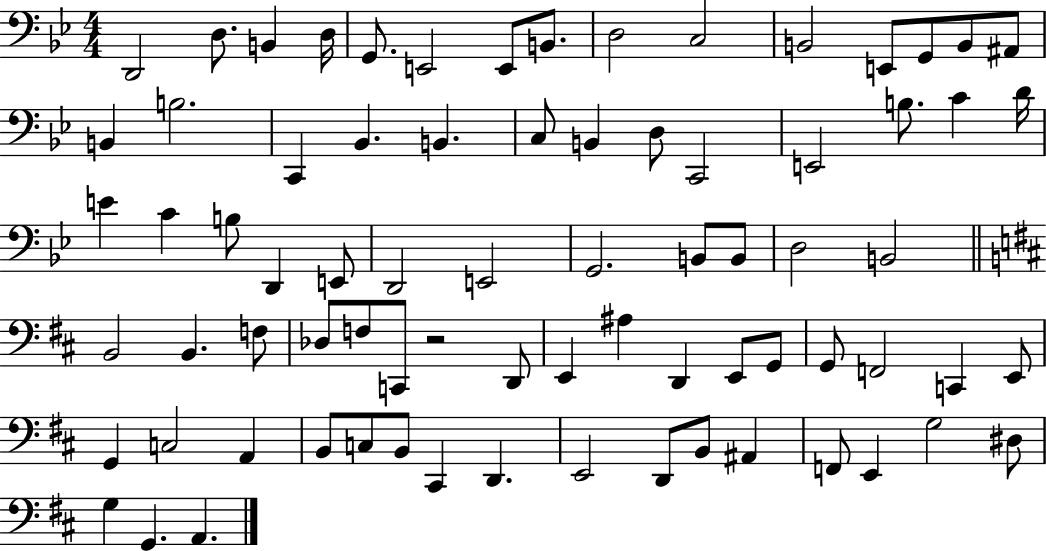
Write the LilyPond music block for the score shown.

{
  \clef bass
  \numericTimeSignature
  \time 4/4
  \key bes \major
  d,2 d8. b,4 d16 | g,8. e,2 e,8 b,8. | d2 c2 | b,2 e,8 g,8 b,8 ais,8 | \break b,4 b2. | c,4 bes,4. b,4. | c8 b,4 d8 c,2 | e,2 b8. c'4 d'16 | \break e'4 c'4 b8 d,4 e,8 | d,2 e,2 | g,2. b,8 b,8 | d2 b,2 | \break \bar "||" \break \key b \minor b,2 b,4. f8 | des8 f8 c,8 r2 d,8 | e,4 ais4 d,4 e,8 g,8 | g,8 f,2 c,4 e,8 | \break g,4 c2 a,4 | b,8 c8 b,8 cis,4 d,4. | e,2 d,8 b,8 ais,4 | f,8 e,4 g2 dis8 | \break g4 g,4. a,4. | \bar "|."
}